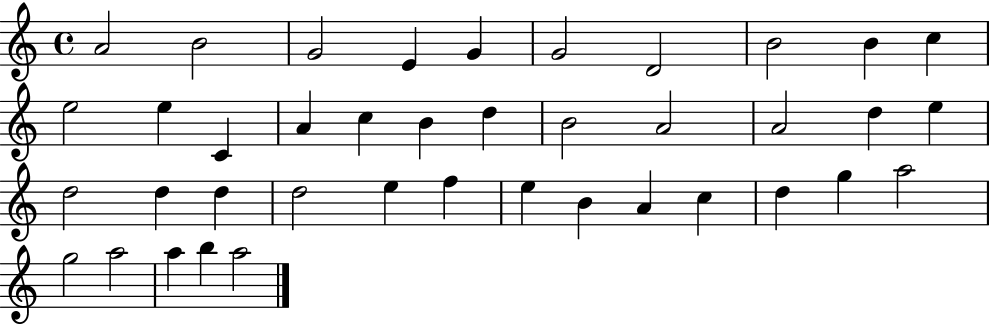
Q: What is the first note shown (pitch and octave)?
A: A4